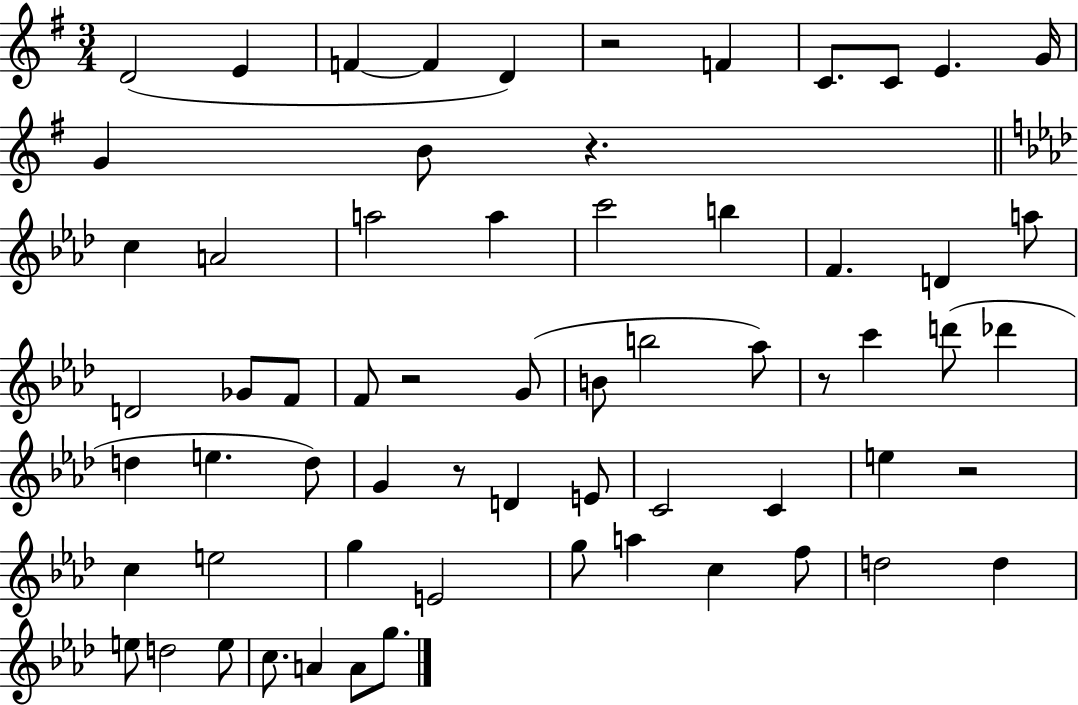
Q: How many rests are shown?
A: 6